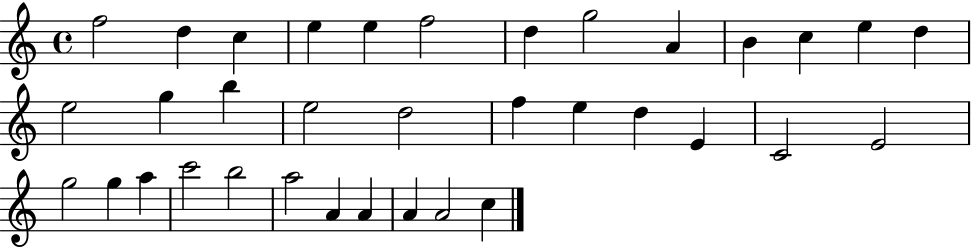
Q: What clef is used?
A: treble